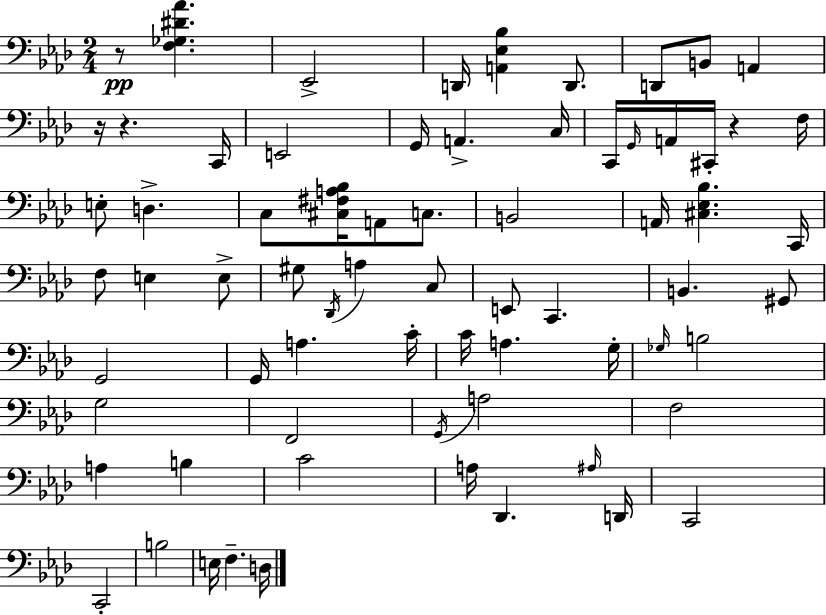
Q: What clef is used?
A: bass